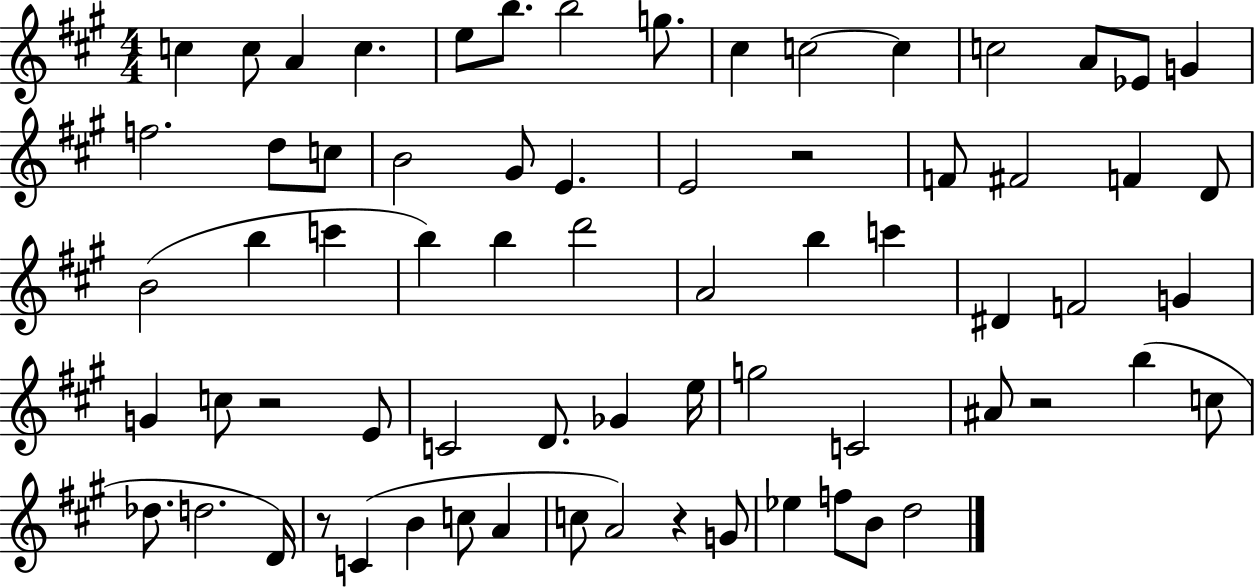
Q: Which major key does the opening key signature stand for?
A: A major